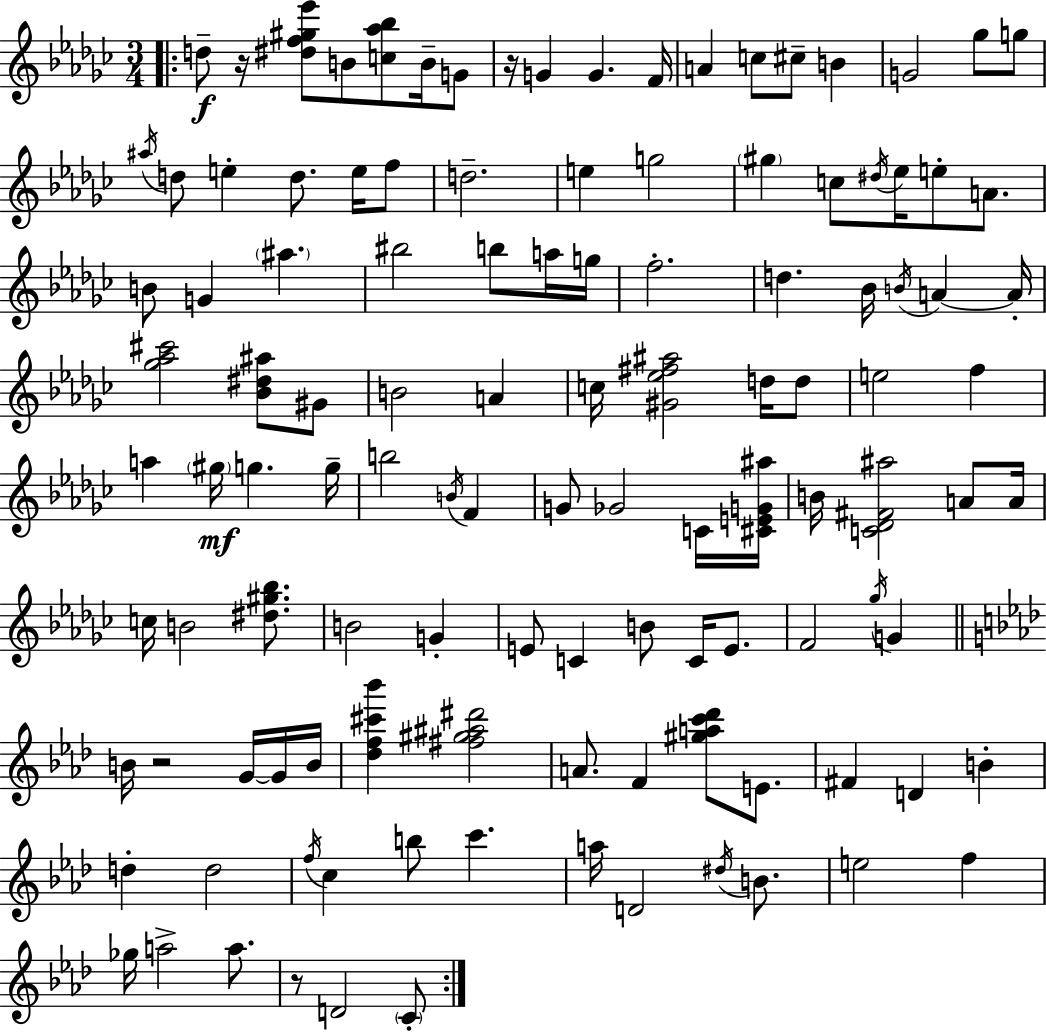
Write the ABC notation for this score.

X:1
T:
M:3/4
L:1/8
K:Ebm
|: !f!!tenuto!=d z/2 [^df^ge'] =B [=ca_b] !tenuto!=B/2 =G | z/2 =G2 =G3 F/2 | =A2 =c !tenuto!^c =B2 | =G4 _g =g |
{/^a/2} =d .=e2 =d3/2 =e/2 f | !tenuto!=d6 | =e2 =g4 | ^g2 =c {/^d/2} e/2 .=e =A3/2 |
=B =G2 ^a3 | ^b4 =b =a/2 =g/2 | .f6 | =d3 B/2 {/=B/2} =A2- .=A/2 |
[ga^c']4 [B^d^a] ^G | =B4 =A2 | =c/2 [^Ge^f^a]4 =d/2 =d | =e4 f2 |
=a2 !mf!^g/2 =g3 !tenuto!=g/2 | =b4 {/=B/2} F2 | =G _G4 =C/2 [^C=E=G^a]/2 | =B/2 [=CD^F^a]4 =A =A/2 |
=c/2 =B4 [^d^g_b]3/2 | =B4 .=G2 | =E =C2 =B =C/2 =E3/2 | F4 {/g/2} =G2 ||
K:Ab
=B/2 z4 G/2- G/2 =B/2 | [df^c'b']2 [^f^g^a^d']4 | =A3/2 F2 [^g=ac'd'] =E3/2 | ^F2 =D2 .=B2 |
.=d2 =d4 | {/f/2} c2 =b c'3 | =a/2 =D4 {/^d/2} =B3/2 | =e4 f2 |
_g/2 !accent!=a4 =a3/2 | z =D4 .C :|